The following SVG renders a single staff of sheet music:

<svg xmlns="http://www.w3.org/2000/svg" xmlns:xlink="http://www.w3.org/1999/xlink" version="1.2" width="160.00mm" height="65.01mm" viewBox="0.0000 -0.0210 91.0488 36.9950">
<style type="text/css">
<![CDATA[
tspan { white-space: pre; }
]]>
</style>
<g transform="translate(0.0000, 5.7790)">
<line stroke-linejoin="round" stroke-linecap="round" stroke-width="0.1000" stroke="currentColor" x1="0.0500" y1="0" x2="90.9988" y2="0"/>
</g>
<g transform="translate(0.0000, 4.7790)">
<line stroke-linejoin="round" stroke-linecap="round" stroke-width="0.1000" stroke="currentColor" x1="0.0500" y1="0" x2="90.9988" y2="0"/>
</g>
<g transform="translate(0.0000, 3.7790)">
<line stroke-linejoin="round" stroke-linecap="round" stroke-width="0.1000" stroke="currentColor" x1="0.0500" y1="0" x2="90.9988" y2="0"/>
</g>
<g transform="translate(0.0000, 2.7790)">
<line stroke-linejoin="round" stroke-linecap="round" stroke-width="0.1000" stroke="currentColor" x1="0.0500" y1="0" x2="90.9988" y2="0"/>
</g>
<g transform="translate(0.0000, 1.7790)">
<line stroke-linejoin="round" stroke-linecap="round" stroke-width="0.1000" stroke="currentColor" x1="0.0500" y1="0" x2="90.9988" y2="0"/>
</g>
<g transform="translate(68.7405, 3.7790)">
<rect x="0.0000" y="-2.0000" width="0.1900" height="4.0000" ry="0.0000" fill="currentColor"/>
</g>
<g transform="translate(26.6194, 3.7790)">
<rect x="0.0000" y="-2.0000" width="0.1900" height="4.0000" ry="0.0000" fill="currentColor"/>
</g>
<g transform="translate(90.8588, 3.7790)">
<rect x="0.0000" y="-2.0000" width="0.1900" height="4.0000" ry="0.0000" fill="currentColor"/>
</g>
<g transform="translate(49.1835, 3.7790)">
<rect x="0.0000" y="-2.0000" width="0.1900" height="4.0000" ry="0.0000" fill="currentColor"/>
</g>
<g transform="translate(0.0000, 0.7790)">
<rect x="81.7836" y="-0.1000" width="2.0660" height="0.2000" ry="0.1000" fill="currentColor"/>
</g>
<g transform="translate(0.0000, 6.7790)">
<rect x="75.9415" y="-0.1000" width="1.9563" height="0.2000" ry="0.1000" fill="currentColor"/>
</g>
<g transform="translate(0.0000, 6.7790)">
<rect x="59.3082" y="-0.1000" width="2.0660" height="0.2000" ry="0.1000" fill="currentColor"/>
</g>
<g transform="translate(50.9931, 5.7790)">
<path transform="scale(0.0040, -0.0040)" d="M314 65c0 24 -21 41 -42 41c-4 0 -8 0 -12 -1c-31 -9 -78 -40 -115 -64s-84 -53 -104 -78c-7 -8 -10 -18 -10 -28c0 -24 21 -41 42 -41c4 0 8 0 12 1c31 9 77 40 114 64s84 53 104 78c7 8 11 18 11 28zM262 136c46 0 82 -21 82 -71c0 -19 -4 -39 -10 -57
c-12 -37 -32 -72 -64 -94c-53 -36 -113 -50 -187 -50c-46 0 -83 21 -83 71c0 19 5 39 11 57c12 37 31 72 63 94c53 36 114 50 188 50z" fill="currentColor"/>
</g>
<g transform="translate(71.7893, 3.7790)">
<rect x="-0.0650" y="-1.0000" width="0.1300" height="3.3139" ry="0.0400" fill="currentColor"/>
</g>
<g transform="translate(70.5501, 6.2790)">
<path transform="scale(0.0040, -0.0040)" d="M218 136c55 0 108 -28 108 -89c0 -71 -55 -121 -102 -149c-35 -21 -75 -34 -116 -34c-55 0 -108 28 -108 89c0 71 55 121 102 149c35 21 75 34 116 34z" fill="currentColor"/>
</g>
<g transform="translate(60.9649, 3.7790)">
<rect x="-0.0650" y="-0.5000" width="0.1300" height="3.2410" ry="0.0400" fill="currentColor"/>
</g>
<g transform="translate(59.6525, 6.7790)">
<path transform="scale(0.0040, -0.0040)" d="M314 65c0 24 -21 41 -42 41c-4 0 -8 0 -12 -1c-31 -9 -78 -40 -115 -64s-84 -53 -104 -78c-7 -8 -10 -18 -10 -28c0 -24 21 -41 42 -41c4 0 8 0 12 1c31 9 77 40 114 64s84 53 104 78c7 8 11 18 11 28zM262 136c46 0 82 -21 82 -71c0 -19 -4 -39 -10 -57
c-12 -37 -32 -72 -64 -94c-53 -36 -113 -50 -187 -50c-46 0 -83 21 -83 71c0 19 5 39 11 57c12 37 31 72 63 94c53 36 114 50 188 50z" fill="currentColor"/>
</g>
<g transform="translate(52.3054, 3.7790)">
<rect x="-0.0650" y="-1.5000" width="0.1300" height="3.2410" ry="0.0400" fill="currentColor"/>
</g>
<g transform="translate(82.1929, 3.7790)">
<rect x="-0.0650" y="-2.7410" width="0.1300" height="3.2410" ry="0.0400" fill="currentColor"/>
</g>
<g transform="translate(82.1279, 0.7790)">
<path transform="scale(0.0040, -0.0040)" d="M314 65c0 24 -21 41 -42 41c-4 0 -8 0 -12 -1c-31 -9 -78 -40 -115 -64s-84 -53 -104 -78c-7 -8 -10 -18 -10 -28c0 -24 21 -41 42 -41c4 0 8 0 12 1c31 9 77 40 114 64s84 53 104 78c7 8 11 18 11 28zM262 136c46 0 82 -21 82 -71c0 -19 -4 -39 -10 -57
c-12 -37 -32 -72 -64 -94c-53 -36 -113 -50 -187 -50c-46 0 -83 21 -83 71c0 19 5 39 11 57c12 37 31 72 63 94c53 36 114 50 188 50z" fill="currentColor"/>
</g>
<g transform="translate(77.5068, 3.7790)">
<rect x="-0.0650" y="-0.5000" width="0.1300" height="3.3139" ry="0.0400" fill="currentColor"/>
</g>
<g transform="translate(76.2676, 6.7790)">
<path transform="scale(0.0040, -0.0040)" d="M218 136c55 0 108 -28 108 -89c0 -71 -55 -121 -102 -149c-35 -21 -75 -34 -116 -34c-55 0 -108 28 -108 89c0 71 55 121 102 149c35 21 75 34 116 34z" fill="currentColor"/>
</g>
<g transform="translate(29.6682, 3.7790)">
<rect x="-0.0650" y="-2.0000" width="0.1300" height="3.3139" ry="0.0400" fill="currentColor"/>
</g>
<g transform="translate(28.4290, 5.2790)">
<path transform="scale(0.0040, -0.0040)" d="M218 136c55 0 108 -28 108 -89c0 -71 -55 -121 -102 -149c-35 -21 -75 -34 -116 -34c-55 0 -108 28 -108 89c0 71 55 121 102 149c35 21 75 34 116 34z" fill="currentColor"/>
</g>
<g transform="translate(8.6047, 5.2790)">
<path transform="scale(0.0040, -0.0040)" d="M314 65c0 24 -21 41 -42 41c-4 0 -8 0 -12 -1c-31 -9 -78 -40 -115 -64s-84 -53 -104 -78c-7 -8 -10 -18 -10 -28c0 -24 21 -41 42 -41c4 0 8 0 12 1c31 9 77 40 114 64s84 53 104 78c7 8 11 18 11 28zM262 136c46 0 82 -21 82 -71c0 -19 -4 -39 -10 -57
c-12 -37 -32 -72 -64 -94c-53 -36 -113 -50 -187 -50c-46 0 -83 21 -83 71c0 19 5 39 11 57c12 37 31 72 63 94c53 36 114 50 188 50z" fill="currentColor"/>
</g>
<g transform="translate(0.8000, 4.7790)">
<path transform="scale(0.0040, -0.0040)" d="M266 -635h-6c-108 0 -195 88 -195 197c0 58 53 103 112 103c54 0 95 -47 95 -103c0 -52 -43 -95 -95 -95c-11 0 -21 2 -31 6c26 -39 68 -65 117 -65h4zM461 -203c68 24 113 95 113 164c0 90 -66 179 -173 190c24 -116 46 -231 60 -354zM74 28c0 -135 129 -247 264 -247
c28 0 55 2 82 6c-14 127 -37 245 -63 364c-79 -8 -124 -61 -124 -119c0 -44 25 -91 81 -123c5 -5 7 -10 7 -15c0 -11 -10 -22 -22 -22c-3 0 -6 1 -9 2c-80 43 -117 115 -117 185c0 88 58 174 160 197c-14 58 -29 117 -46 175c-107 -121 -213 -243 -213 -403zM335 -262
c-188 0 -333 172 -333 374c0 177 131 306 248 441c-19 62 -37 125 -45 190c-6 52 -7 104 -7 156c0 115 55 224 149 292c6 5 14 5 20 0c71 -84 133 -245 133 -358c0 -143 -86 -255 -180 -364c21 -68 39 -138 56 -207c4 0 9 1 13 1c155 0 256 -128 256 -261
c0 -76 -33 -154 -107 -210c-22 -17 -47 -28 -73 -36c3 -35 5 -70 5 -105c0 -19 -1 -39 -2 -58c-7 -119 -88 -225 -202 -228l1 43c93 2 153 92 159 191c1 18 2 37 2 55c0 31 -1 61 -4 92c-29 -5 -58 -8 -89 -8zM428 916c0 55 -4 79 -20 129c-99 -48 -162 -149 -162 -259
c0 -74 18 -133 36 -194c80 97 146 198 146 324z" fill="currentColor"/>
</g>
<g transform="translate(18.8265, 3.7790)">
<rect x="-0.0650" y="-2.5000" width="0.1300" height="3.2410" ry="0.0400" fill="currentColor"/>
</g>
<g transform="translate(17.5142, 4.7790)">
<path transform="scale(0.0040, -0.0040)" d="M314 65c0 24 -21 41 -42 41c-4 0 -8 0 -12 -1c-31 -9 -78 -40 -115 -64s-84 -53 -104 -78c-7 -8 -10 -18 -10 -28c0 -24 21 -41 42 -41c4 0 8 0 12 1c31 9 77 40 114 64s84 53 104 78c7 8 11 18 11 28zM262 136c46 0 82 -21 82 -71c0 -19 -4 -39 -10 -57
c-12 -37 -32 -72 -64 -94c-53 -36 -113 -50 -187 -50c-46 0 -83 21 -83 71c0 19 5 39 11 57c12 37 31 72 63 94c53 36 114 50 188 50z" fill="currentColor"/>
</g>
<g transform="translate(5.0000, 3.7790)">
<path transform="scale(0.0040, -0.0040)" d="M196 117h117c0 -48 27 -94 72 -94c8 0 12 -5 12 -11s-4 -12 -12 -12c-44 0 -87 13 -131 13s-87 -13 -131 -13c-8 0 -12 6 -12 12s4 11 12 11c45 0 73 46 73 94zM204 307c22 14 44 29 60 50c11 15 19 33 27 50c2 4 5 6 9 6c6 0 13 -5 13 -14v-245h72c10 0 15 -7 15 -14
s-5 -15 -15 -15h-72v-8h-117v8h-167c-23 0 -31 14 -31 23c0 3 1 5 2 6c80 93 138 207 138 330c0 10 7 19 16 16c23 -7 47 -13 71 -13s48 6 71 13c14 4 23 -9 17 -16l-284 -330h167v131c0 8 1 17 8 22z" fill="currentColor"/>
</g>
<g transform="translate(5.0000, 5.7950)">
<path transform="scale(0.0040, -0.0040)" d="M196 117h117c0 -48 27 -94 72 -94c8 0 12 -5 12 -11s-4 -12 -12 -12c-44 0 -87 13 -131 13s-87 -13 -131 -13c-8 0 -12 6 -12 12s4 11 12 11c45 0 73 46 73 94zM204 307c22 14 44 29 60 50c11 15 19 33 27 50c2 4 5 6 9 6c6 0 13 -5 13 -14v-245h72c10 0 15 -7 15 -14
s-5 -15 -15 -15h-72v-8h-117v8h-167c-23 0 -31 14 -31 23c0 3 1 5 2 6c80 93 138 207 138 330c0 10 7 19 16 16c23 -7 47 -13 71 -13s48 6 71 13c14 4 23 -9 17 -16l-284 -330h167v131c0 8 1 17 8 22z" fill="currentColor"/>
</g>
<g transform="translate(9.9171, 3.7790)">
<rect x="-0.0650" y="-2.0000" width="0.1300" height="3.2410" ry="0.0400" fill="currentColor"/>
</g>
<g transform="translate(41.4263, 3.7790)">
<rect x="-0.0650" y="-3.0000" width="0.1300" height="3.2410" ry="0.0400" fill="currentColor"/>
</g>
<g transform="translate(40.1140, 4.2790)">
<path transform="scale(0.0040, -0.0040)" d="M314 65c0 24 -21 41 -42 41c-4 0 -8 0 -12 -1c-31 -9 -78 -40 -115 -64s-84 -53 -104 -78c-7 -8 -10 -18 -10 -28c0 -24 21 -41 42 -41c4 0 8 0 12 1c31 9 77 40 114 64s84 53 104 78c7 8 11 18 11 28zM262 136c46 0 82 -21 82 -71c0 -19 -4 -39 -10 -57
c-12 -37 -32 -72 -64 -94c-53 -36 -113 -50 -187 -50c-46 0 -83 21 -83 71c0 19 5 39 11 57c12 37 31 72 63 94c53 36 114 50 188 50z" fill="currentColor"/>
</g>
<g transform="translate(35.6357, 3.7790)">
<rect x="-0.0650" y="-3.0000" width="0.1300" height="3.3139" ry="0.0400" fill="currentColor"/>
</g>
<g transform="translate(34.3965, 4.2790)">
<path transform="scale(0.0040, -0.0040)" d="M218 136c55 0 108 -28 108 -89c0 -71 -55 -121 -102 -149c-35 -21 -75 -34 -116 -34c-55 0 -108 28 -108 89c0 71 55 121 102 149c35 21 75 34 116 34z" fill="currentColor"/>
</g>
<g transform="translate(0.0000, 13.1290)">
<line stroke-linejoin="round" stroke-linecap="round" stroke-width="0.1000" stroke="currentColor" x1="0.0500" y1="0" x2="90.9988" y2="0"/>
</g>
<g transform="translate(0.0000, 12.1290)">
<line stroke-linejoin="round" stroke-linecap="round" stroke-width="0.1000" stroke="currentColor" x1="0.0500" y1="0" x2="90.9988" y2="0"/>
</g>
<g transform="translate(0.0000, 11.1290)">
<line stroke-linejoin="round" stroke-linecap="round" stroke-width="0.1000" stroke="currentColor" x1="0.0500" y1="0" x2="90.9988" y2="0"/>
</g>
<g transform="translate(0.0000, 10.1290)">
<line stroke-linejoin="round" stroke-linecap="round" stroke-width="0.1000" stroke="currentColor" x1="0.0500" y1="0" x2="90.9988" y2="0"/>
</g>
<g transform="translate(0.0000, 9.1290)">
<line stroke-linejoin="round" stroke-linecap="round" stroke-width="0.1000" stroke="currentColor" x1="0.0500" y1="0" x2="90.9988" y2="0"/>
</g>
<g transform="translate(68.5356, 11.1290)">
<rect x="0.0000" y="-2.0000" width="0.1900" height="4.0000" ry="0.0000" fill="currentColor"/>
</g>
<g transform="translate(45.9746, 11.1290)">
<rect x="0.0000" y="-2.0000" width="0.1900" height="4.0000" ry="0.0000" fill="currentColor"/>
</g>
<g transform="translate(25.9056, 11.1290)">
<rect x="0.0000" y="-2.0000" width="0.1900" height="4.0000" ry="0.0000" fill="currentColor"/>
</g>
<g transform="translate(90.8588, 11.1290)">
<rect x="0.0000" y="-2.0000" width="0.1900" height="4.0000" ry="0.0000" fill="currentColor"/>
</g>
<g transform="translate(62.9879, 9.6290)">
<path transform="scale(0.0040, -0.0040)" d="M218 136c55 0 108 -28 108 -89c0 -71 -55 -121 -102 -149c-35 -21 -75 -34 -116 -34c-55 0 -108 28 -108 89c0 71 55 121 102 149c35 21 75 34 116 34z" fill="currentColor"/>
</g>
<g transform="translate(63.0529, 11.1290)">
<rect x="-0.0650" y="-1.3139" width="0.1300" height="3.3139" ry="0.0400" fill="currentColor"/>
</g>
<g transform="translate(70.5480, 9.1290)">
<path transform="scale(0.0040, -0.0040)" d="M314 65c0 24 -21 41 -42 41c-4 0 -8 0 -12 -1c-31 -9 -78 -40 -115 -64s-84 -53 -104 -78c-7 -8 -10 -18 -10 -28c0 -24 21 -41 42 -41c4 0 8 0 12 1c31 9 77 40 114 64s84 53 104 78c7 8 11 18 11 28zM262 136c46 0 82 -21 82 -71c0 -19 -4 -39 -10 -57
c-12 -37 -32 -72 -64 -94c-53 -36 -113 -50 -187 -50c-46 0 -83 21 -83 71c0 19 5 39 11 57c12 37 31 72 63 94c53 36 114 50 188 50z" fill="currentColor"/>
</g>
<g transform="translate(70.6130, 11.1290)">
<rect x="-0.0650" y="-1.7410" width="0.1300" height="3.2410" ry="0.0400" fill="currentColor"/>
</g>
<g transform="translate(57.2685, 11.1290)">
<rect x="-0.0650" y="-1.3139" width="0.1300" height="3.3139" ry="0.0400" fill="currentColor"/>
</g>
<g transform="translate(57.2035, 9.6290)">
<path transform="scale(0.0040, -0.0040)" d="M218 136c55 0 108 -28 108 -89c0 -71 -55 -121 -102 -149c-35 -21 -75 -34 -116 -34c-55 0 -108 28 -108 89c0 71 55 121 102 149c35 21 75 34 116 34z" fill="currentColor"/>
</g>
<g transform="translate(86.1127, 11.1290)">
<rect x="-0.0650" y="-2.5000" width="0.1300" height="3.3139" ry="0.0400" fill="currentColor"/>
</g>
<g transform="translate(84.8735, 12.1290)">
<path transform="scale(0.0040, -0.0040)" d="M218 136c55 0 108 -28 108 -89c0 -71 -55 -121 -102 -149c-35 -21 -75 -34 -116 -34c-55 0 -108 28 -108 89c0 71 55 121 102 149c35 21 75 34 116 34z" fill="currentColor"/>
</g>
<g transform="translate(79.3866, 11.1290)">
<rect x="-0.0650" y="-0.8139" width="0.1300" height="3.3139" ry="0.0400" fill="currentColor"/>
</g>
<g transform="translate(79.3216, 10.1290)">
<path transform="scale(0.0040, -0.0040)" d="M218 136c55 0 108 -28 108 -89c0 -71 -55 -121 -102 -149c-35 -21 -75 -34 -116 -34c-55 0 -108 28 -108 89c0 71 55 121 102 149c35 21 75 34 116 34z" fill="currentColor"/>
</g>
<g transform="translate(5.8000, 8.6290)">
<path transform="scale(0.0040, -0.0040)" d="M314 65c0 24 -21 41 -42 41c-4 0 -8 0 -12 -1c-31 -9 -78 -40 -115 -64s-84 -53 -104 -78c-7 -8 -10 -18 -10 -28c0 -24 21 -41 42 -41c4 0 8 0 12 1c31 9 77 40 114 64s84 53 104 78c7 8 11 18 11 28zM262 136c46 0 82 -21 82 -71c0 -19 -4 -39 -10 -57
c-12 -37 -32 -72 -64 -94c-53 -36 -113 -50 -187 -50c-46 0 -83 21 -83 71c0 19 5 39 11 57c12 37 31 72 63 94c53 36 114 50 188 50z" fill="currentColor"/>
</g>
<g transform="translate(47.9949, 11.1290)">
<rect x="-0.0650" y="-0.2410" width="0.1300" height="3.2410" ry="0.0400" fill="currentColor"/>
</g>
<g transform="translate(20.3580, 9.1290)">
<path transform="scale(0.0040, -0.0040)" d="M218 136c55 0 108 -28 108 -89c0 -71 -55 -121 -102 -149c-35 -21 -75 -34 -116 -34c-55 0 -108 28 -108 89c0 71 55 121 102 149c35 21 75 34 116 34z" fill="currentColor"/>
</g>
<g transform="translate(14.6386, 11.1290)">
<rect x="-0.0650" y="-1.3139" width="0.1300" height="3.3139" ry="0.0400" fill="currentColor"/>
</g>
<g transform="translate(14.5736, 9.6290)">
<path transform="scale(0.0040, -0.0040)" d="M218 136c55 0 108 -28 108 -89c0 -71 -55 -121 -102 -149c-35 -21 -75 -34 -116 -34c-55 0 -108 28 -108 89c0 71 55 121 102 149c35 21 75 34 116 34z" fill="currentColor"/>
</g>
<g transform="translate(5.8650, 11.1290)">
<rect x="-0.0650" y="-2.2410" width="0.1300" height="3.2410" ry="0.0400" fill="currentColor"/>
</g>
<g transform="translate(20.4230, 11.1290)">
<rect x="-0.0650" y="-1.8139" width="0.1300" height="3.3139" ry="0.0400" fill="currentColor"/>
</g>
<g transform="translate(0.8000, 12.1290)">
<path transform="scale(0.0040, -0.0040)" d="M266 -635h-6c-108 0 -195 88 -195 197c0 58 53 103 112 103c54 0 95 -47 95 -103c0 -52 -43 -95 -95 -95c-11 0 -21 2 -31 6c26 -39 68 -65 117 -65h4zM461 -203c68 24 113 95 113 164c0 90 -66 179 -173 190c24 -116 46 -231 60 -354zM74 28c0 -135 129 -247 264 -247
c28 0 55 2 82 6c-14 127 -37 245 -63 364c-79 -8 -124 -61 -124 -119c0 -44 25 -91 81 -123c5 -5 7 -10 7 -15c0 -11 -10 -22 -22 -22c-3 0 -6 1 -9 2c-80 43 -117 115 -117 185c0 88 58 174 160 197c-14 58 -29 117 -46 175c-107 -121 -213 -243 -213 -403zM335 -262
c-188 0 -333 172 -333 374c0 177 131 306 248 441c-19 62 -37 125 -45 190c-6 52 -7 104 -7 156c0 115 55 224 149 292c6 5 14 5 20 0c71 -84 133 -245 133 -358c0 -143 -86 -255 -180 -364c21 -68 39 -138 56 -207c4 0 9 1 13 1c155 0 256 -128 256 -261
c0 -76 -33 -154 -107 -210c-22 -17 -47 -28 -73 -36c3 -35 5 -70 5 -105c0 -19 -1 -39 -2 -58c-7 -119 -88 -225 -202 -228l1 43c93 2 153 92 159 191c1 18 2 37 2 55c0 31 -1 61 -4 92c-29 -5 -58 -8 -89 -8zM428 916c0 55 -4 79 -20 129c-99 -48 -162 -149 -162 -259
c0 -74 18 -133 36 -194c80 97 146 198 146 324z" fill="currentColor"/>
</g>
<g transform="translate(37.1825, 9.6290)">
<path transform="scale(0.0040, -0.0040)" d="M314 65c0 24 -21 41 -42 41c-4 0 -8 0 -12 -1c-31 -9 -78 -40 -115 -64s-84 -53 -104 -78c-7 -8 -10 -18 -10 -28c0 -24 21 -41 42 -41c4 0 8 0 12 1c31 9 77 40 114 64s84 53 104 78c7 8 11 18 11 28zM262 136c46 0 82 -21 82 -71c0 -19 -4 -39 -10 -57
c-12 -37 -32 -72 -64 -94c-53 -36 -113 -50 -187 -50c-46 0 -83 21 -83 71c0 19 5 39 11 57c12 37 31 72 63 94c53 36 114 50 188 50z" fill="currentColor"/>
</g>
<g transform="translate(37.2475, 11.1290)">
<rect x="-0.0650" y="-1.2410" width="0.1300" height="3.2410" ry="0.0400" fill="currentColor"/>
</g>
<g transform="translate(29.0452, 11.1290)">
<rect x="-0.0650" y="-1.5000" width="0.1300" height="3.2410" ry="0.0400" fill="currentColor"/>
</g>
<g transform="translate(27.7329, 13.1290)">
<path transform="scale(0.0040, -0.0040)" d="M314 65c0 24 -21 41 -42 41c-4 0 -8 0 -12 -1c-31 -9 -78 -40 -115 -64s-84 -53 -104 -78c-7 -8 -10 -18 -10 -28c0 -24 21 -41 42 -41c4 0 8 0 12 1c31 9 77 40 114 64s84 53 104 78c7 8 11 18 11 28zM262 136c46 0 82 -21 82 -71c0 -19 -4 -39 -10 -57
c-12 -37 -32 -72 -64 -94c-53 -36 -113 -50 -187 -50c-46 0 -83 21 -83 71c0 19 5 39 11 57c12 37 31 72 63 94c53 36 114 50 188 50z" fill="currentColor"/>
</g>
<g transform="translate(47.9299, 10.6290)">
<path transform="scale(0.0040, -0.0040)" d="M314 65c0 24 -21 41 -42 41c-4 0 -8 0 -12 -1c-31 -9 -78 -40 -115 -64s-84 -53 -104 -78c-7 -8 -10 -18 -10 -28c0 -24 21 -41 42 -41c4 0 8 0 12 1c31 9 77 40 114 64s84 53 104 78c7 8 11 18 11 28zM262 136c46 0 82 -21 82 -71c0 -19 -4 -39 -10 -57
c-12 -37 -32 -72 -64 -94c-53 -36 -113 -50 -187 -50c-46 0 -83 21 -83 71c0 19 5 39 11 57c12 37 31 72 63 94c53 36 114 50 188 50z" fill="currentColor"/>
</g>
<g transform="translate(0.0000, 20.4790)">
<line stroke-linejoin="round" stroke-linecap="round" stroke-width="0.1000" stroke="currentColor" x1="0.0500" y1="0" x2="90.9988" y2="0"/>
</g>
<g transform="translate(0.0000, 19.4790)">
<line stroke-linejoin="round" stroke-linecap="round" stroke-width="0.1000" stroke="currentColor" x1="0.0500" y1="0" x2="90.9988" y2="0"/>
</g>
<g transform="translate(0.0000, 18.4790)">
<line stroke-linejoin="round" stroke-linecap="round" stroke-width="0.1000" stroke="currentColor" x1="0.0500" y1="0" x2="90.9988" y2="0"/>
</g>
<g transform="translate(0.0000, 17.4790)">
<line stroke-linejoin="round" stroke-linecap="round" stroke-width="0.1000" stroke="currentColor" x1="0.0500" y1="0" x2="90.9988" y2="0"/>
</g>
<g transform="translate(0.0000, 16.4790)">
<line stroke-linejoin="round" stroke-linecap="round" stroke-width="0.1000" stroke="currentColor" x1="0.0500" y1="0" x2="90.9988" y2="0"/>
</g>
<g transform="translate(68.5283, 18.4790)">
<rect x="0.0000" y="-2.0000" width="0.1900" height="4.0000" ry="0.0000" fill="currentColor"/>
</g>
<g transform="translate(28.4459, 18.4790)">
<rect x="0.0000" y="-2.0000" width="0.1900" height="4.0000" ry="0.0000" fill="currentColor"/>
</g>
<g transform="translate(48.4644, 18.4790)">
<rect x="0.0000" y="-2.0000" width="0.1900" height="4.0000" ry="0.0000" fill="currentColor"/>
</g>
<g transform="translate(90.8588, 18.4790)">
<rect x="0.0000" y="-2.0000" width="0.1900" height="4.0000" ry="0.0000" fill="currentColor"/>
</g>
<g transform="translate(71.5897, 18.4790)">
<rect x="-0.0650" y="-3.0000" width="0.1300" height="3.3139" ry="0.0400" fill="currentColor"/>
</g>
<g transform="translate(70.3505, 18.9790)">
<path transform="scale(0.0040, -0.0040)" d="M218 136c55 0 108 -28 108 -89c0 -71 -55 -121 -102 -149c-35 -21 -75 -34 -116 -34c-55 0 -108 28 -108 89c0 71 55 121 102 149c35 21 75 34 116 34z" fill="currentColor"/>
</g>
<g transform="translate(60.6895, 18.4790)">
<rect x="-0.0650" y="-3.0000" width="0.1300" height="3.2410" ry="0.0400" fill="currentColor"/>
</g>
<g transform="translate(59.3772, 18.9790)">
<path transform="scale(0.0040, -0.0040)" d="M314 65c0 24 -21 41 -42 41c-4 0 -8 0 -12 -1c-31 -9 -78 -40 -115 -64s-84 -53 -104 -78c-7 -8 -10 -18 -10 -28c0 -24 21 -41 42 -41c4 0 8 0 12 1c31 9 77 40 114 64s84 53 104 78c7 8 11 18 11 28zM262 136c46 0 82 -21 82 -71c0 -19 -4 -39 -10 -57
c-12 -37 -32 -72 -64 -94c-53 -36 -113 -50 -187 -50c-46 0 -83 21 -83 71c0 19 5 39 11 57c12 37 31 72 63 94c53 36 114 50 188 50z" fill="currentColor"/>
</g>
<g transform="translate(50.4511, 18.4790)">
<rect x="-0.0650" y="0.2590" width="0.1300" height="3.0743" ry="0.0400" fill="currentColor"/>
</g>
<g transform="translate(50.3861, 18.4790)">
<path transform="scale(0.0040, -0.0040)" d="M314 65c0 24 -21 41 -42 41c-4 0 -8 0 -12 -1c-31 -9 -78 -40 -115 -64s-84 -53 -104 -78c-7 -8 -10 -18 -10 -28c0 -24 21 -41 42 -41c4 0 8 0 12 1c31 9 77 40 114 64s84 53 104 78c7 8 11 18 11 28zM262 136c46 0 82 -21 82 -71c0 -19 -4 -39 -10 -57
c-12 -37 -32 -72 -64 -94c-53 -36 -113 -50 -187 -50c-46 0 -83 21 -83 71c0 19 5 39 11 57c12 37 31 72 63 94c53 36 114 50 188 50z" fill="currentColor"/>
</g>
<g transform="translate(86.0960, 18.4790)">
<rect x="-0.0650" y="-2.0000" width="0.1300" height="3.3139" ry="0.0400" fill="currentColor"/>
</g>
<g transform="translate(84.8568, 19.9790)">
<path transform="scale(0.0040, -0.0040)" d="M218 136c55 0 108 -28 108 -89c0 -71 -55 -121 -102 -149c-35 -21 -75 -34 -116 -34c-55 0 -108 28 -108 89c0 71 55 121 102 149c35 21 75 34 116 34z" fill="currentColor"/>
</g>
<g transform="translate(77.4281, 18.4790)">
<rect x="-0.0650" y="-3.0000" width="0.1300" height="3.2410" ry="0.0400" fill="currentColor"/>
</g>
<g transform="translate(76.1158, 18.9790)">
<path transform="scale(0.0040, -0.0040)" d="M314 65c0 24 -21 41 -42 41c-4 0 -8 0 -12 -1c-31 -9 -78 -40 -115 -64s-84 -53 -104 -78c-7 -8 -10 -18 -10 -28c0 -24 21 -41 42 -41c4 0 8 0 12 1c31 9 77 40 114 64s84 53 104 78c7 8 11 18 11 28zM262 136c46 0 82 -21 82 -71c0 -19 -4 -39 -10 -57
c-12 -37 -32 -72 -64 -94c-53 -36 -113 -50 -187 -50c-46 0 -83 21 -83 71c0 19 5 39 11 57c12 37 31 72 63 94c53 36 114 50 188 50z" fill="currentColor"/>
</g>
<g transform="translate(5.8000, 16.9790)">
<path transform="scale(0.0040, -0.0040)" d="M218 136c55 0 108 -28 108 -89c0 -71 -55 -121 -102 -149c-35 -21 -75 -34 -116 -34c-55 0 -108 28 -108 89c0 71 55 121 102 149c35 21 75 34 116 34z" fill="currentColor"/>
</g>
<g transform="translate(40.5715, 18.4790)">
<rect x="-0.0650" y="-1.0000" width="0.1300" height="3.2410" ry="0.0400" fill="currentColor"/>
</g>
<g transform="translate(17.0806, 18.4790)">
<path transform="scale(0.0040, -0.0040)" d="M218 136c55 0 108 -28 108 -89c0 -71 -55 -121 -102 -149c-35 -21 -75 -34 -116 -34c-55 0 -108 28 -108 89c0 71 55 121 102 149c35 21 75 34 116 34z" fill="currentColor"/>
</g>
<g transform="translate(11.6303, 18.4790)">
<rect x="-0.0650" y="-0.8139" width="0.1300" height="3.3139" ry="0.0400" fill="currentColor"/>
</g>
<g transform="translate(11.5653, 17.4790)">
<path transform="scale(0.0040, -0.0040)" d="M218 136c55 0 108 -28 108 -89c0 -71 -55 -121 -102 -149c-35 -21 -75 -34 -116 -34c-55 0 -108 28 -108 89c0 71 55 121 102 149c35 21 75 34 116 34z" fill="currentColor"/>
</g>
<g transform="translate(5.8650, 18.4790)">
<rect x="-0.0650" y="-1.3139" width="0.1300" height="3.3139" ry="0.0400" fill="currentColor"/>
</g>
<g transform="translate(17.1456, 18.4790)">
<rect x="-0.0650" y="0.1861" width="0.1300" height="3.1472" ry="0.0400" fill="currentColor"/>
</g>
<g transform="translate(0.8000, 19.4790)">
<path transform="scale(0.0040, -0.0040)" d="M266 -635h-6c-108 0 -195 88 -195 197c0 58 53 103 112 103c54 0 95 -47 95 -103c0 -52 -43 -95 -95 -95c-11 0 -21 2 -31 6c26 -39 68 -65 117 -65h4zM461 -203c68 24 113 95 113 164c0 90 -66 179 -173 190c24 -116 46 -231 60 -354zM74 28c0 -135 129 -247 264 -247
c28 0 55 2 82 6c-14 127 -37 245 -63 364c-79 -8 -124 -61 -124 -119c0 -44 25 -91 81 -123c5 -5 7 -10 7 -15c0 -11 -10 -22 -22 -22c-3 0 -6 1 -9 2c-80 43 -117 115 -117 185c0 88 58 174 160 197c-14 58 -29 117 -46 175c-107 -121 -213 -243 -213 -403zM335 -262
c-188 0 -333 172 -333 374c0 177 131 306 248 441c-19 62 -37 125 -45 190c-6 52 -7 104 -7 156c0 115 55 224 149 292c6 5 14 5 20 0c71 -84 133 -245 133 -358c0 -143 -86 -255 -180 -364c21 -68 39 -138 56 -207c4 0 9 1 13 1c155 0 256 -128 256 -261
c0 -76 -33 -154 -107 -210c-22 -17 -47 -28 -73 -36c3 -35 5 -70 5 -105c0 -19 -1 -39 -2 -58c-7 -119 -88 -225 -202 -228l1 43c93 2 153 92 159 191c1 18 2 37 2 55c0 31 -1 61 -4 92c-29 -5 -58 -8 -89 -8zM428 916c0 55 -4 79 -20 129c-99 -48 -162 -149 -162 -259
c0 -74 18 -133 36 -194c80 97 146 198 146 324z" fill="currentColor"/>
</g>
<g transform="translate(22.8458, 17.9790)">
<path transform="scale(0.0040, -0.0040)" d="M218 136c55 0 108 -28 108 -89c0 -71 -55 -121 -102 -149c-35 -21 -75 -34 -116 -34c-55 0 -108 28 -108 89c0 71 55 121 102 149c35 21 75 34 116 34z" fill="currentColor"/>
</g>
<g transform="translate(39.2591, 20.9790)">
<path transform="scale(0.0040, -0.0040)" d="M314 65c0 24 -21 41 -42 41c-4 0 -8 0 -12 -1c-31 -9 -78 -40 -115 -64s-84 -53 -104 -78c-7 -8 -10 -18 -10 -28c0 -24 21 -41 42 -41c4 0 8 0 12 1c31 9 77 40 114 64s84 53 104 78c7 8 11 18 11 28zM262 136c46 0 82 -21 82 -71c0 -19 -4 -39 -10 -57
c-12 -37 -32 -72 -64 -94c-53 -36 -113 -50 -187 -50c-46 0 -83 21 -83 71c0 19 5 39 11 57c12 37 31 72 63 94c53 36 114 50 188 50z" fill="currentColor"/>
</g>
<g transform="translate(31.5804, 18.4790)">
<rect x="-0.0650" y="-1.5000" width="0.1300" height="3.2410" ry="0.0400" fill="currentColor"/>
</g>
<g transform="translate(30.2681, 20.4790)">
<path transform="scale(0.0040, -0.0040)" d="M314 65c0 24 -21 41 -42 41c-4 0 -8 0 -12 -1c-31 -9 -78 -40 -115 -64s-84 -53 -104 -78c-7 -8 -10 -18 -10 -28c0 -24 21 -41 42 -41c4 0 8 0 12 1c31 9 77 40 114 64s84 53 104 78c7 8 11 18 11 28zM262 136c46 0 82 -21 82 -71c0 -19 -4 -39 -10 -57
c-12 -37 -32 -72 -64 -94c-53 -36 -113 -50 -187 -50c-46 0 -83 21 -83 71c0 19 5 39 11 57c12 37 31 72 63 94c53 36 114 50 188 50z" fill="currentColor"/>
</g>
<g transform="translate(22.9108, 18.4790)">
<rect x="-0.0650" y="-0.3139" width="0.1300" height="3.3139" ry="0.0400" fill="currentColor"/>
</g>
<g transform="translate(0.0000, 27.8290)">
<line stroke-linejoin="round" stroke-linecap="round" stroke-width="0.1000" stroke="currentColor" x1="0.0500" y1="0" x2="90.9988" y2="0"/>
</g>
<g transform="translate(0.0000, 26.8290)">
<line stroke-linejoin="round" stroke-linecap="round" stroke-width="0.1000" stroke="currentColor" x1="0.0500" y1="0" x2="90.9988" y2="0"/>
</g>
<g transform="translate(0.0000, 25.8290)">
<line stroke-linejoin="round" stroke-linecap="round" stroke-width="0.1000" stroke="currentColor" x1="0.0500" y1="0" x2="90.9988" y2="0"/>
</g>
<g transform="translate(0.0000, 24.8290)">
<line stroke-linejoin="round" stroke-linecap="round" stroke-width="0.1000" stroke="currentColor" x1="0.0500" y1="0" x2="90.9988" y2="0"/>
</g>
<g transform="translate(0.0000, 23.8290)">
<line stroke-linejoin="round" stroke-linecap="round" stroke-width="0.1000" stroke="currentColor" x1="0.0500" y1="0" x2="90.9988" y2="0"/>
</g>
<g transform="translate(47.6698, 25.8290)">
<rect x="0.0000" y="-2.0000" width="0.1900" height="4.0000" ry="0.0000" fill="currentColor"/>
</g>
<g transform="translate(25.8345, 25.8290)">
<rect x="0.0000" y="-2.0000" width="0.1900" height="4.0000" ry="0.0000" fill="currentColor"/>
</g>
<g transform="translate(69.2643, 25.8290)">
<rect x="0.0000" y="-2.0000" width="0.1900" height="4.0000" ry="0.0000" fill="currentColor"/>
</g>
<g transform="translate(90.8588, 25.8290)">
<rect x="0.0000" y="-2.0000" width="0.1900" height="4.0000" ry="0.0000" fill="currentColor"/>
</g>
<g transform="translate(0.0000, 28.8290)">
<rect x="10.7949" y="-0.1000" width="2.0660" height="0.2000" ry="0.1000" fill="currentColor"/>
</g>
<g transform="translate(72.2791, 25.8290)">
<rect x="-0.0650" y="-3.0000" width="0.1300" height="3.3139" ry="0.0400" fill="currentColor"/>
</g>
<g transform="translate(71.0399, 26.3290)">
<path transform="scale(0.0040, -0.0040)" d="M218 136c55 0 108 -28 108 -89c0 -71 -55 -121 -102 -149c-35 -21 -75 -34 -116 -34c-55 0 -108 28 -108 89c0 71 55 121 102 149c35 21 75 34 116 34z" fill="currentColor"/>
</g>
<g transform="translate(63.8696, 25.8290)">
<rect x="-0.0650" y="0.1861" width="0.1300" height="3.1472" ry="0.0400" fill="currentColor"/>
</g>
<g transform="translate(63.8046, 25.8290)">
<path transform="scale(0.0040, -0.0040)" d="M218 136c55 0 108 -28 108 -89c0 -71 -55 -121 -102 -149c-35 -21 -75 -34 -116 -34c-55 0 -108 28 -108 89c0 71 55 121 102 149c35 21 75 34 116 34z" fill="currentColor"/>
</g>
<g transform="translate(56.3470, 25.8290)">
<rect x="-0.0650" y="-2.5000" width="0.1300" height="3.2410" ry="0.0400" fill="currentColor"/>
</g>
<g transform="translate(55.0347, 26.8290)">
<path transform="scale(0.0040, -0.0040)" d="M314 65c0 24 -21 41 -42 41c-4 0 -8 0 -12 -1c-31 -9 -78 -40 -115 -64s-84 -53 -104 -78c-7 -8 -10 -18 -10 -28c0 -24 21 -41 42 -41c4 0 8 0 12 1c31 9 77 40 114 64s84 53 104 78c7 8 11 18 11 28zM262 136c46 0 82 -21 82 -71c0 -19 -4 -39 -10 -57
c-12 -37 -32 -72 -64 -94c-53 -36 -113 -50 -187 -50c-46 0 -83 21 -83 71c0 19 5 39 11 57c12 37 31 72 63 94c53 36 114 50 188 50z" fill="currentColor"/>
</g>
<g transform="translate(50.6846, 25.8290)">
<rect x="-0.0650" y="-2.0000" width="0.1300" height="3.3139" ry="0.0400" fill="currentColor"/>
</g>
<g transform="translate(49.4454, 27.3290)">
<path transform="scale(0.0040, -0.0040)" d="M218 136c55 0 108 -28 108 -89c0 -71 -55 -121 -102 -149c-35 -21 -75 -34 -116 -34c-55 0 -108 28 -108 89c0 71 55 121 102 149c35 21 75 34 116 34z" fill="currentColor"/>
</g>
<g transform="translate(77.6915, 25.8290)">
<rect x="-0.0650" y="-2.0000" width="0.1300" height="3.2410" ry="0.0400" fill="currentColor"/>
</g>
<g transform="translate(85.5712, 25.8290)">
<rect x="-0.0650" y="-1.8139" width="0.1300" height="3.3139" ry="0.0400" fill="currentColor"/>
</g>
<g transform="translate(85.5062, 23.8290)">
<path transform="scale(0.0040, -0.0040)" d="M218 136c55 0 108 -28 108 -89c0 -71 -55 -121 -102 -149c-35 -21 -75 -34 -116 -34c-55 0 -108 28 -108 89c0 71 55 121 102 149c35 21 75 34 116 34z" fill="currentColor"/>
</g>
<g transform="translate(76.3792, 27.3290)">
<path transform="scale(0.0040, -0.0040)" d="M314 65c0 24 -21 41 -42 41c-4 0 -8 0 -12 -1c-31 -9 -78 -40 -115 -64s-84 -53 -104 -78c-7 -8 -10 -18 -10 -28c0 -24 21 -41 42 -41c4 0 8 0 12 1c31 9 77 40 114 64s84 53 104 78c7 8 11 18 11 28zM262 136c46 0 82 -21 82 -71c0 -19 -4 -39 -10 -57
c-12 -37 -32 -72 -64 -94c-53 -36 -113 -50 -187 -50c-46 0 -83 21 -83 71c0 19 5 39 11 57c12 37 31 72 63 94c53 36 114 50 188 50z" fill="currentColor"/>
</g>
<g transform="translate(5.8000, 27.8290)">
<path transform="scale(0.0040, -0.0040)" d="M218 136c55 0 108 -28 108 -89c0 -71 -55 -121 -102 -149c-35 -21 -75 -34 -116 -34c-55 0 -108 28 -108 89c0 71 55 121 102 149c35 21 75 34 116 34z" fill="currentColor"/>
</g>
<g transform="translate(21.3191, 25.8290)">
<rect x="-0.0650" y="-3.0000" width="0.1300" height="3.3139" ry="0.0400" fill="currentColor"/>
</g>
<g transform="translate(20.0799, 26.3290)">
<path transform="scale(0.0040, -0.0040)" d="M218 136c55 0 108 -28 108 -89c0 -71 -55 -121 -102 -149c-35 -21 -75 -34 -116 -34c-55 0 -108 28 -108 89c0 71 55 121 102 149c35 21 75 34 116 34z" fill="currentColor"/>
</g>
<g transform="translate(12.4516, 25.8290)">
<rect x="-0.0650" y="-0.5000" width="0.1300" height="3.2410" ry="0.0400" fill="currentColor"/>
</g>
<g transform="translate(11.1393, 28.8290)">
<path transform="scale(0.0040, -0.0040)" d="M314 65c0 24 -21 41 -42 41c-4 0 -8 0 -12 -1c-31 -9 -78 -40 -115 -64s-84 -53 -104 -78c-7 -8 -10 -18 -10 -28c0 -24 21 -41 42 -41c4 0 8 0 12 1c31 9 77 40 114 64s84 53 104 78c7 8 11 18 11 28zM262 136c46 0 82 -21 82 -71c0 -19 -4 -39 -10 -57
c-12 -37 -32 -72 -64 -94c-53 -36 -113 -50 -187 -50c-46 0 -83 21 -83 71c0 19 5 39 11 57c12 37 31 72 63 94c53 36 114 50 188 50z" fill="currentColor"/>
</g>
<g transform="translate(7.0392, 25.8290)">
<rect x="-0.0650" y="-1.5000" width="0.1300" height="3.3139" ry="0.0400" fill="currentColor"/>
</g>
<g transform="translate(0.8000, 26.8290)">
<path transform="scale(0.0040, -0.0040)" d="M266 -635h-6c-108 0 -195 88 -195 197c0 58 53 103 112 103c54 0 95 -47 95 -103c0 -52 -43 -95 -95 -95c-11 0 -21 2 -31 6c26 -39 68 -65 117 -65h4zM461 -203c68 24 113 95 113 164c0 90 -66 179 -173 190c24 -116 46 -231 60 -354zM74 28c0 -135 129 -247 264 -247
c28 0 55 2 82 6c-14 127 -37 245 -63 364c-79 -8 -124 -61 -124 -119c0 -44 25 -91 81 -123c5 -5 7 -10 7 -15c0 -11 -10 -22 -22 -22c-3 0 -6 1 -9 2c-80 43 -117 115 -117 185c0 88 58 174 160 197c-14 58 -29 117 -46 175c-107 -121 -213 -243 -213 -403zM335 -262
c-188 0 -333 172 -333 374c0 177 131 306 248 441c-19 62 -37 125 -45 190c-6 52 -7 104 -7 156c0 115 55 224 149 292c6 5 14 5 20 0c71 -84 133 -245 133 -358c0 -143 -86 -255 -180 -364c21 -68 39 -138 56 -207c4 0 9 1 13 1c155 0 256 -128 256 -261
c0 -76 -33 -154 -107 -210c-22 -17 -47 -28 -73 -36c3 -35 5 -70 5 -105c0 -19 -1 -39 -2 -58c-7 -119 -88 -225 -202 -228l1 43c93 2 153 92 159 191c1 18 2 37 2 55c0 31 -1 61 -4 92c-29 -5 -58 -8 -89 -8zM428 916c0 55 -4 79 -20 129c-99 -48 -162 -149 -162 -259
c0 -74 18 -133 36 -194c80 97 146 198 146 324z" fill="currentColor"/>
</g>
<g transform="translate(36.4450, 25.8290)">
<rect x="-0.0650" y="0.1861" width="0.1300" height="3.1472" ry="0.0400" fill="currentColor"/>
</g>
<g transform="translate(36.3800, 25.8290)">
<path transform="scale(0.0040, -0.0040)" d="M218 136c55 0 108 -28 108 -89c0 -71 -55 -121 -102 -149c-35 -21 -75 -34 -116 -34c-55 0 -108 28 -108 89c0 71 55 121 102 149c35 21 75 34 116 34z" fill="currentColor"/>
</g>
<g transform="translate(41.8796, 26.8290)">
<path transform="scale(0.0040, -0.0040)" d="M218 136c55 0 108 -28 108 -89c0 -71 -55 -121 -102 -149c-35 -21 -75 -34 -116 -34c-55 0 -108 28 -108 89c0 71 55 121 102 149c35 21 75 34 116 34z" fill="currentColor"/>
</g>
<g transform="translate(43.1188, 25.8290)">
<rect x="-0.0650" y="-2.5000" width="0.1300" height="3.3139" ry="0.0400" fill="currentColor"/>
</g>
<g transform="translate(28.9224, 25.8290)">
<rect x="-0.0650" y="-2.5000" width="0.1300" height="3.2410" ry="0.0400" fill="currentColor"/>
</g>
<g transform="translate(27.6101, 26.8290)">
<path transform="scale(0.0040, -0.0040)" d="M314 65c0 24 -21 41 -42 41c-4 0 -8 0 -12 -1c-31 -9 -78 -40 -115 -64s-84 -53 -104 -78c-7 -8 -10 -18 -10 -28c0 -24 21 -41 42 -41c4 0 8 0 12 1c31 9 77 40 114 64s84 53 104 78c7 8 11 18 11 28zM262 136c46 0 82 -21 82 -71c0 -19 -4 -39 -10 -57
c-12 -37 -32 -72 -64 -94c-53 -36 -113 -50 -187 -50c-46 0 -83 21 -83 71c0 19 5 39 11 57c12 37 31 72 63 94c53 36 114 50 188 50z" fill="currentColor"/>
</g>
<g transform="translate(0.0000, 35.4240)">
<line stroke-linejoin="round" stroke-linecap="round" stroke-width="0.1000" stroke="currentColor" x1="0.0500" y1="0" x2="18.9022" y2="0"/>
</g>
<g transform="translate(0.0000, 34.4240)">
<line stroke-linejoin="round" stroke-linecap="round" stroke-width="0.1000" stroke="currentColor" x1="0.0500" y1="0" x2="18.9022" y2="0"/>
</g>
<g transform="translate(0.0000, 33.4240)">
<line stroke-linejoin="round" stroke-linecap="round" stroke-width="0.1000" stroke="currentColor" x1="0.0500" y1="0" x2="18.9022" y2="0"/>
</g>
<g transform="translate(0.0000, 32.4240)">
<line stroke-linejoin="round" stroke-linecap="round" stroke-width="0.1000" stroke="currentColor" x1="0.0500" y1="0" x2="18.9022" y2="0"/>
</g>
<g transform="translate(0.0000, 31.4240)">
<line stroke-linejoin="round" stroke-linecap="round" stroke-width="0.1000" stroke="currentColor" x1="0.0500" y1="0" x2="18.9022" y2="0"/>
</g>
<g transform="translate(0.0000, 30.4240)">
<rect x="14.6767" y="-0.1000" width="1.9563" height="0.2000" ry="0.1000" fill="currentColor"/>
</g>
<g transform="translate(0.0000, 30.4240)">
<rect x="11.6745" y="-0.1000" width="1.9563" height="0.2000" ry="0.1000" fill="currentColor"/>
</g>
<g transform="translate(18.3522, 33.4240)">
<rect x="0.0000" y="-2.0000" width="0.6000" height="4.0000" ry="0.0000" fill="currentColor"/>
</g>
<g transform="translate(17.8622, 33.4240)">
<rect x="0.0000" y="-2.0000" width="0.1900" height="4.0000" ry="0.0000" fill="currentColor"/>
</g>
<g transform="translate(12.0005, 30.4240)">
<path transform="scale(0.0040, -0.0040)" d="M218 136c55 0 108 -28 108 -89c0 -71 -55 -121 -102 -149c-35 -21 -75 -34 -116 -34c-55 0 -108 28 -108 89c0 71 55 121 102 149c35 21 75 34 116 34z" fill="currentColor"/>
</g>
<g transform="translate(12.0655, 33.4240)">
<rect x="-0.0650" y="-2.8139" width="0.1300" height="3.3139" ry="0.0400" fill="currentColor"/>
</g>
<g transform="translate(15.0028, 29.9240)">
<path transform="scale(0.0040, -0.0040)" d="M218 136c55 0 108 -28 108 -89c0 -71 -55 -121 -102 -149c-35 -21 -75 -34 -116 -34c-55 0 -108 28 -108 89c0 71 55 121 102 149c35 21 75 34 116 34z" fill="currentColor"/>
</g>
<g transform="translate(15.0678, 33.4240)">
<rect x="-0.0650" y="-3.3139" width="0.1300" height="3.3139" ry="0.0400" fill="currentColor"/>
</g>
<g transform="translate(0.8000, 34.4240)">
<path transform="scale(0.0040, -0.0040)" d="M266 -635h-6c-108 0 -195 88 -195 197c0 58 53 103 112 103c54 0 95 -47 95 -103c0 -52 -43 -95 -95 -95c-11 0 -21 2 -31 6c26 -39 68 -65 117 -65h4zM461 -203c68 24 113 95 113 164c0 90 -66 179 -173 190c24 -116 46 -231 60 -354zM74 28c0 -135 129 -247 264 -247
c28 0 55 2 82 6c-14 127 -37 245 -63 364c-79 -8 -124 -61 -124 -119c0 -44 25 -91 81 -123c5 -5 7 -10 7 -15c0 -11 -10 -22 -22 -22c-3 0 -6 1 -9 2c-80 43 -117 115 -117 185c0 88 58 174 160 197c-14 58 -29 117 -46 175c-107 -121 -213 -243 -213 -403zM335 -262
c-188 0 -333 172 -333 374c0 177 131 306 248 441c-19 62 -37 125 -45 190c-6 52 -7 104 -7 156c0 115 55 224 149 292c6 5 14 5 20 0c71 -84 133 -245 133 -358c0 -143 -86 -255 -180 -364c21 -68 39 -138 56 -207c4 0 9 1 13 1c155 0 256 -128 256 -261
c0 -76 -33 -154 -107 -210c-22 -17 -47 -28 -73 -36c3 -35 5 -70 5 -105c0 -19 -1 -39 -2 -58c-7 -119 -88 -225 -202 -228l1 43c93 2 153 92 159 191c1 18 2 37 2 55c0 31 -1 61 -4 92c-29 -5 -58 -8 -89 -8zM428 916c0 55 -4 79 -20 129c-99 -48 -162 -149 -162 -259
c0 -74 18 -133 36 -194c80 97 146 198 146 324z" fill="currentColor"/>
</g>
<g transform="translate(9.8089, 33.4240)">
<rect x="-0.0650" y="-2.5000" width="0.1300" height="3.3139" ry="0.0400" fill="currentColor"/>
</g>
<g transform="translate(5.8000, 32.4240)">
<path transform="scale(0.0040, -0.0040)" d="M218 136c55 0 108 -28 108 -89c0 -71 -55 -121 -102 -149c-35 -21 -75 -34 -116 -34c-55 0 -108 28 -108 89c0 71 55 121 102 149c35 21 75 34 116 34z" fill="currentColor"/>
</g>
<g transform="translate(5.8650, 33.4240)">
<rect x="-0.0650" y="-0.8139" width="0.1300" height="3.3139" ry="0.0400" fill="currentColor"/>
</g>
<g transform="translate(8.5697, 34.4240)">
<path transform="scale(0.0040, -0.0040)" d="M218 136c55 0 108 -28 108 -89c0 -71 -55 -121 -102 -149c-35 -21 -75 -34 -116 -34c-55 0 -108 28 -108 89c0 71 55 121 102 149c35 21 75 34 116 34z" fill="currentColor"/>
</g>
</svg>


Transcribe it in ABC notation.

X:1
T:
M:4/4
L:1/8
K:C
F4 G4 | F2 A2 A4 | E4 C4 | D2 C2 a4 |
g4 e2 f2 | E4 e4 | c4 e2 e2 | f4 d2 G2 |
e2 d2 B2 c2 | E4 D4 | B4 A4 | A2 A4 F2 |
E2 C4 A2 | G4 B2 G2 | F2 G4 B2 | A2 F4 f2 |
d2 G2 a2 b2 |]